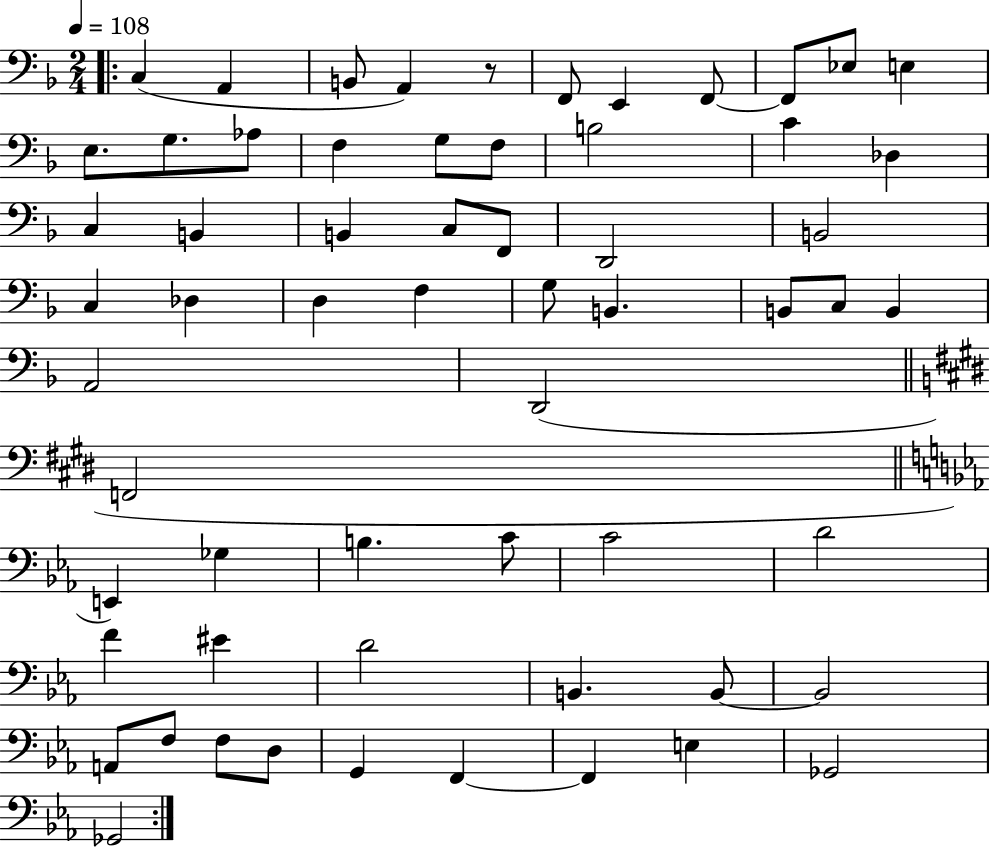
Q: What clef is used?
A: bass